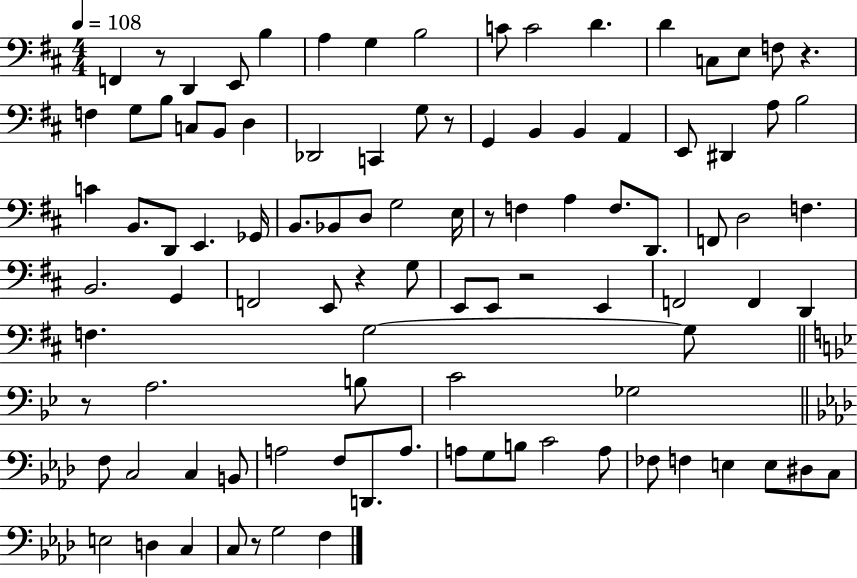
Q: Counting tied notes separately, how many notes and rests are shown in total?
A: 99